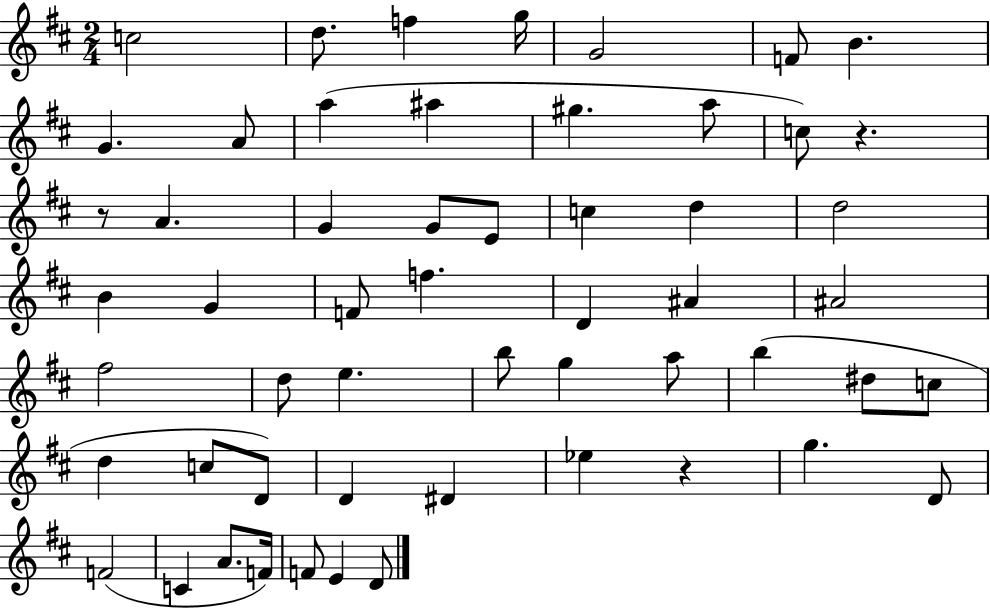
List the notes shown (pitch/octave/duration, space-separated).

C5/h D5/e. F5/q G5/s G4/h F4/e B4/q. G4/q. A4/e A5/q A#5/q G#5/q. A5/e C5/e R/q. R/e A4/q. G4/q G4/e E4/e C5/q D5/q D5/h B4/q G4/q F4/e F5/q. D4/q A#4/q A#4/h F#5/h D5/e E5/q. B5/e G5/q A5/e B5/q D#5/e C5/e D5/q C5/e D4/e D4/q D#4/q Eb5/q R/q G5/q. D4/e F4/h C4/q A4/e. F4/s F4/e E4/q D4/e